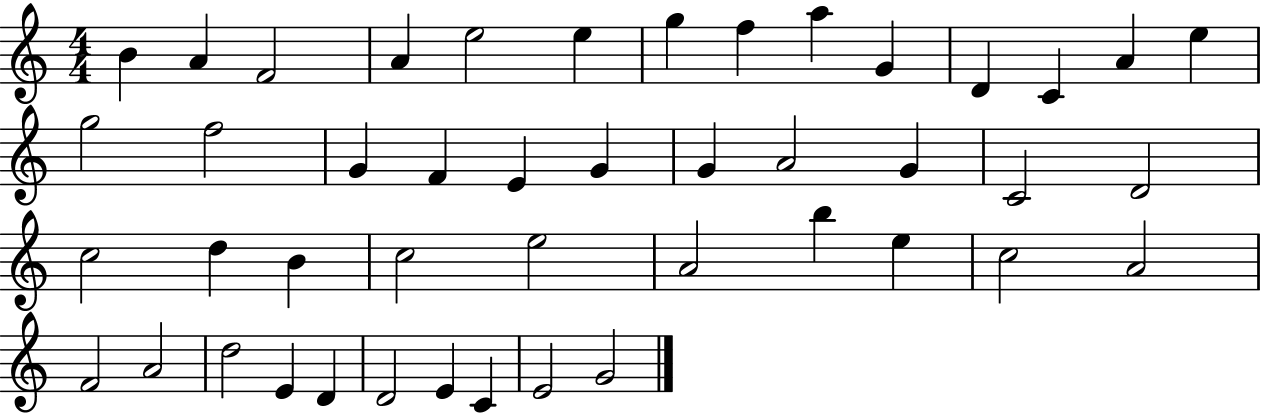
{
  \clef treble
  \numericTimeSignature
  \time 4/4
  \key c \major
  b'4 a'4 f'2 | a'4 e''2 e''4 | g''4 f''4 a''4 g'4 | d'4 c'4 a'4 e''4 | \break g''2 f''2 | g'4 f'4 e'4 g'4 | g'4 a'2 g'4 | c'2 d'2 | \break c''2 d''4 b'4 | c''2 e''2 | a'2 b''4 e''4 | c''2 a'2 | \break f'2 a'2 | d''2 e'4 d'4 | d'2 e'4 c'4 | e'2 g'2 | \break \bar "|."
}